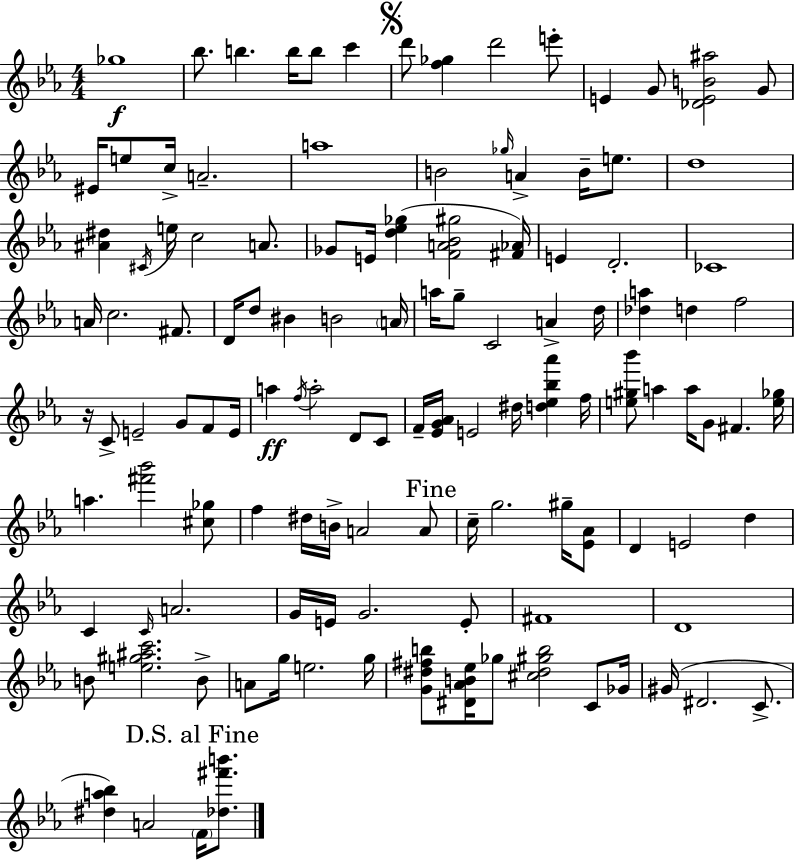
Gb5/w Bb5/e. B5/q. B5/s B5/e C6/q D6/e [F5,Gb5]/q D6/h E6/e E4/q G4/e [Db4,E4,B4,A#5]/h G4/e E#4/s E5/e C5/s A4/h. A5/w B4/h {Gb5/s} A4/q B4/s E5/e. D5/w [A#4,D#5]/q {C#4/s} E5/s C5/h A4/e. Gb4/e E4/s [D5,Eb5,Gb5]/q [F4,A4,Bb4,G#5]/h [F#4,Ab4]/s E4/q D4/h. Cb4/w A4/s C5/h. F#4/e. D4/s D5/e B#4/q B4/h A4/s A5/s G5/e C4/h A4/q D5/s [Db5,A5]/q D5/q F5/h R/s C4/e E4/h G4/e F4/e E4/s A5/q {F5/s} A5/h D4/e C4/e F4/s [Eb4,G4,Ab4]/s E4/h D#5/s [D5,Eb5,Bb5,Ab6]/q F5/s [E5,G#5,Bb6]/e A5/q A5/s G4/e F#4/q. [E5,Gb5]/s A5/q. [F#6,Bb6]/h [C#5,Gb5]/e F5/q D#5/s B4/s A4/h A4/e C5/s G5/h. G#5/s [Eb4,Ab4]/e D4/q E4/h D5/q C4/q {C4/s} A4/h. G4/s E4/s G4/h. E4/e F#4/w D4/w B4/e [E5,G#5,A#5,C6]/h. B4/e A4/e G5/s E5/h. G5/s [G4,D#5,F#5,B5]/e [D#4,Ab4,B4,Eb5]/s Gb5/e [C#5,D#5,G#5,B5]/h C4/e Gb4/s G#4/s D#4/h. C4/e. [D#5,A5,Bb5]/q A4/h F4/s [Db5,F#6,B6]/e.